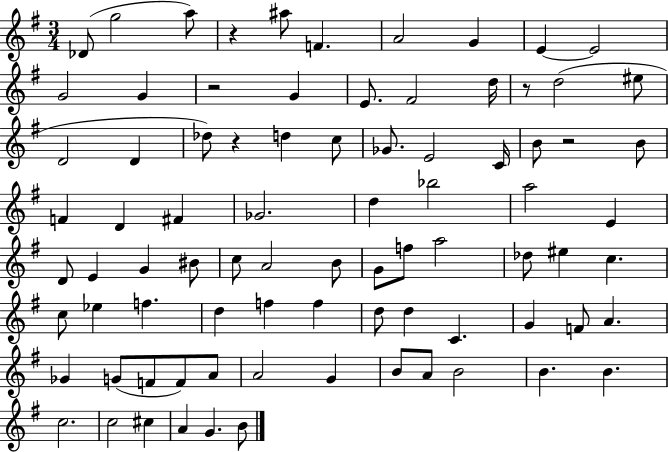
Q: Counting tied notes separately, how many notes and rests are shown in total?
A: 83